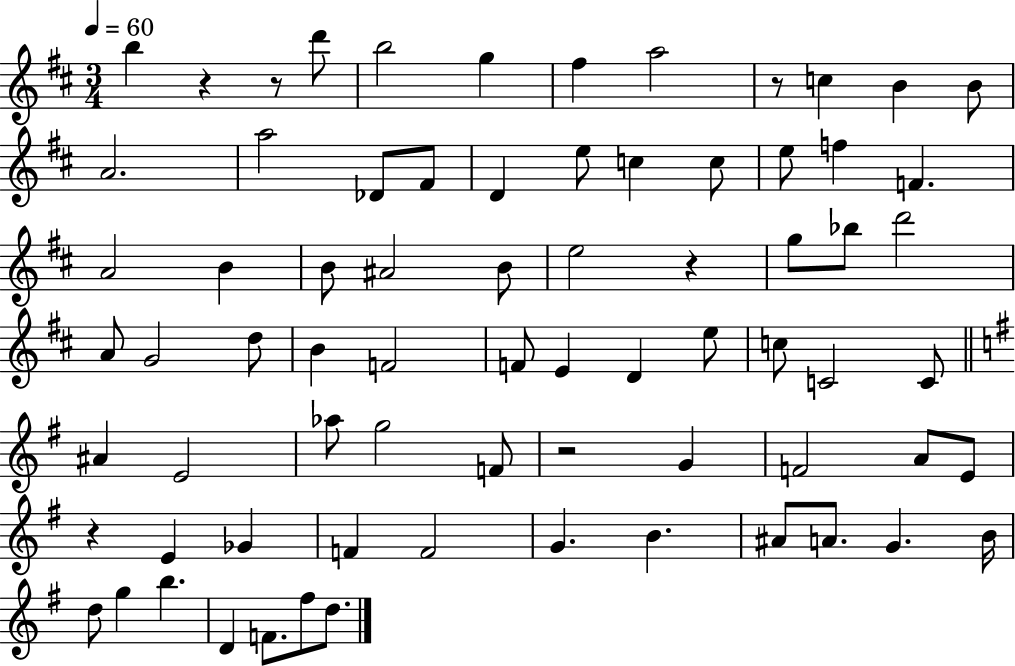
{
  \clef treble
  \numericTimeSignature
  \time 3/4
  \key d \major
  \tempo 4 = 60
  b''4 r4 r8 d'''8 | b''2 g''4 | fis''4 a''2 | r8 c''4 b'4 b'8 | \break a'2. | a''2 des'8 fis'8 | d'4 e''8 c''4 c''8 | e''8 f''4 f'4. | \break a'2 b'4 | b'8 ais'2 b'8 | e''2 r4 | g''8 bes''8 d'''2 | \break a'8 g'2 d''8 | b'4 f'2 | f'8 e'4 d'4 e''8 | c''8 c'2 c'8 | \break \bar "||" \break \key g \major ais'4 e'2 | aes''8 g''2 f'8 | r2 g'4 | f'2 a'8 e'8 | \break r4 e'4 ges'4 | f'4 f'2 | g'4. b'4. | ais'8 a'8. g'4. b'16 | \break d''8 g''4 b''4. | d'4 f'8. fis''8 d''8. | \bar "|."
}